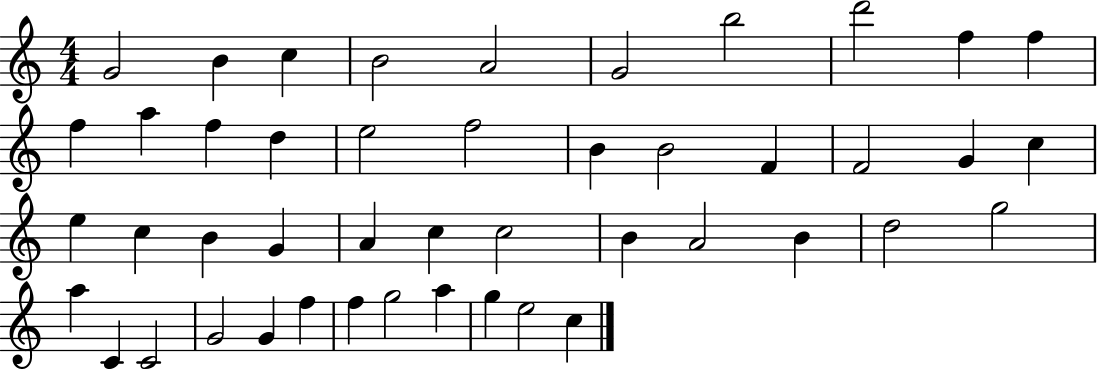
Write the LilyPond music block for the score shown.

{
  \clef treble
  \numericTimeSignature
  \time 4/4
  \key c \major
  g'2 b'4 c''4 | b'2 a'2 | g'2 b''2 | d'''2 f''4 f''4 | \break f''4 a''4 f''4 d''4 | e''2 f''2 | b'4 b'2 f'4 | f'2 g'4 c''4 | \break e''4 c''4 b'4 g'4 | a'4 c''4 c''2 | b'4 a'2 b'4 | d''2 g''2 | \break a''4 c'4 c'2 | g'2 g'4 f''4 | f''4 g''2 a''4 | g''4 e''2 c''4 | \break \bar "|."
}